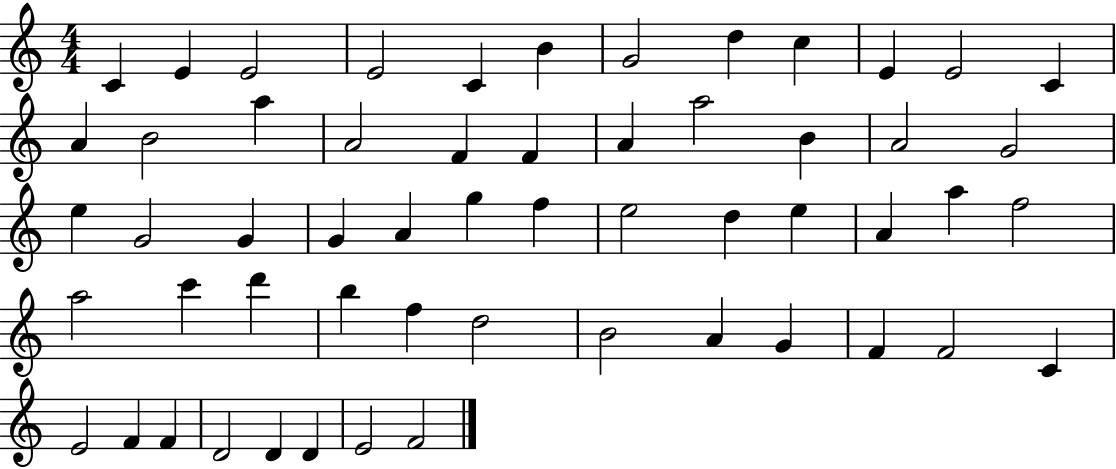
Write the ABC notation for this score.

X:1
T:
M:4/4
L:1/8
K:C
C2 E2 E4 | E4 C2 B2 | G4 d2 c2 | E2 E4 C2 |
A2 B4 a2 | A4 F2 F2 | A2 a4 B2 | A4 G4 |
e2 G4 G2 | G2 A2 g2 f2 | e4 d2 e2 | A2 a2 f4 |
a4 c'2 d'2 | b2 f2 d4 | B4 A2 G2 | F2 F4 C2 |
E4 F2 F2 | D4 D2 D2 | E4 F4 |]